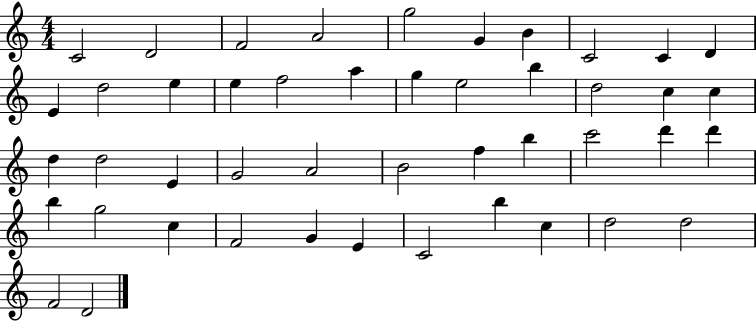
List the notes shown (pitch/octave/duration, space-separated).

C4/h D4/h F4/h A4/h G5/h G4/q B4/q C4/h C4/q D4/q E4/q D5/h E5/q E5/q F5/h A5/q G5/q E5/h B5/q D5/h C5/q C5/q D5/q D5/h E4/q G4/h A4/h B4/h F5/q B5/q C6/h D6/q D6/q B5/q G5/h C5/q F4/h G4/q E4/q C4/h B5/q C5/q D5/h D5/h F4/h D4/h